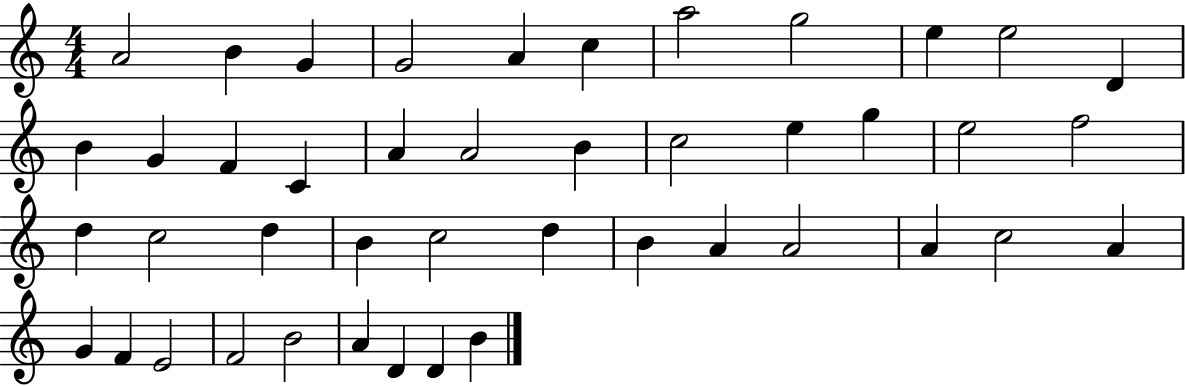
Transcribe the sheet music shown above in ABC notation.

X:1
T:
M:4/4
L:1/8
K:C
A4 B2 G2 | G4 A2 c2 | a4 g4 | e2 e4 D2 |
B2 G2 F2 C2 | A2 A4 B2 | c4 e2 g2 | e4 f4 |
d2 c4 d2 | B2 c4 d2 | B2 A2 A4 | A2 c4 A2 |
G2 F2 E4 | F4 B4 | A2 D2 D2 B2 |]